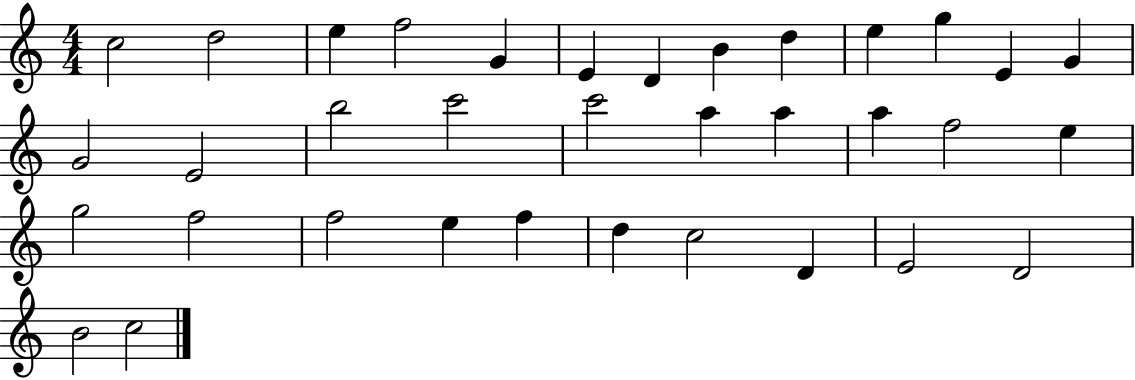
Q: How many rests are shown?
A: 0